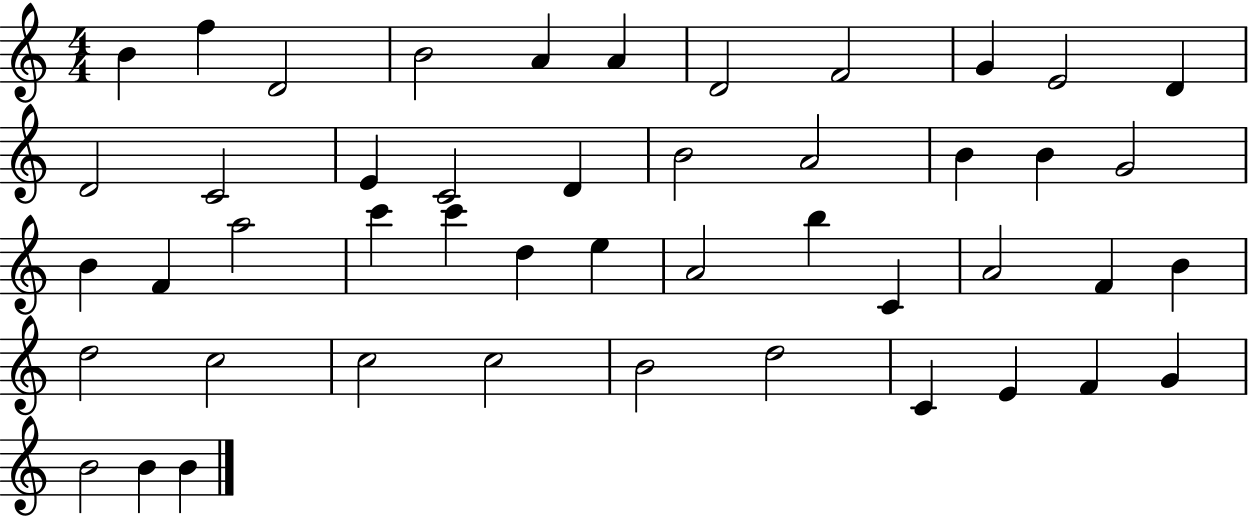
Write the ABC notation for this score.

X:1
T:
M:4/4
L:1/8
K:C
B2 f2 D4 | B4 A2 A2 | D4 F4 | G2 E4 D2 |
D4 C4 | E2 C4 D2 | B4 A4 | B2 B2 G4 |
B2 F2 a4 | c'2 c'2 d2 e2 | A4 b2 C2 | A4 F2 B2 |
d4 c4 | c4 c4 | B4 d4 | C2 E2 F2 G2 |
B4 B2 B2 |]